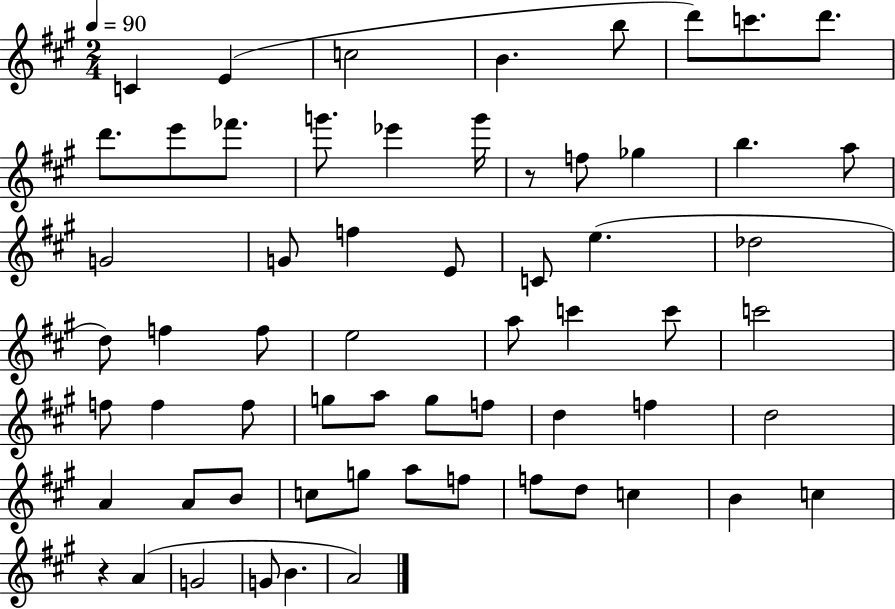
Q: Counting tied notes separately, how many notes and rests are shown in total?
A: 62